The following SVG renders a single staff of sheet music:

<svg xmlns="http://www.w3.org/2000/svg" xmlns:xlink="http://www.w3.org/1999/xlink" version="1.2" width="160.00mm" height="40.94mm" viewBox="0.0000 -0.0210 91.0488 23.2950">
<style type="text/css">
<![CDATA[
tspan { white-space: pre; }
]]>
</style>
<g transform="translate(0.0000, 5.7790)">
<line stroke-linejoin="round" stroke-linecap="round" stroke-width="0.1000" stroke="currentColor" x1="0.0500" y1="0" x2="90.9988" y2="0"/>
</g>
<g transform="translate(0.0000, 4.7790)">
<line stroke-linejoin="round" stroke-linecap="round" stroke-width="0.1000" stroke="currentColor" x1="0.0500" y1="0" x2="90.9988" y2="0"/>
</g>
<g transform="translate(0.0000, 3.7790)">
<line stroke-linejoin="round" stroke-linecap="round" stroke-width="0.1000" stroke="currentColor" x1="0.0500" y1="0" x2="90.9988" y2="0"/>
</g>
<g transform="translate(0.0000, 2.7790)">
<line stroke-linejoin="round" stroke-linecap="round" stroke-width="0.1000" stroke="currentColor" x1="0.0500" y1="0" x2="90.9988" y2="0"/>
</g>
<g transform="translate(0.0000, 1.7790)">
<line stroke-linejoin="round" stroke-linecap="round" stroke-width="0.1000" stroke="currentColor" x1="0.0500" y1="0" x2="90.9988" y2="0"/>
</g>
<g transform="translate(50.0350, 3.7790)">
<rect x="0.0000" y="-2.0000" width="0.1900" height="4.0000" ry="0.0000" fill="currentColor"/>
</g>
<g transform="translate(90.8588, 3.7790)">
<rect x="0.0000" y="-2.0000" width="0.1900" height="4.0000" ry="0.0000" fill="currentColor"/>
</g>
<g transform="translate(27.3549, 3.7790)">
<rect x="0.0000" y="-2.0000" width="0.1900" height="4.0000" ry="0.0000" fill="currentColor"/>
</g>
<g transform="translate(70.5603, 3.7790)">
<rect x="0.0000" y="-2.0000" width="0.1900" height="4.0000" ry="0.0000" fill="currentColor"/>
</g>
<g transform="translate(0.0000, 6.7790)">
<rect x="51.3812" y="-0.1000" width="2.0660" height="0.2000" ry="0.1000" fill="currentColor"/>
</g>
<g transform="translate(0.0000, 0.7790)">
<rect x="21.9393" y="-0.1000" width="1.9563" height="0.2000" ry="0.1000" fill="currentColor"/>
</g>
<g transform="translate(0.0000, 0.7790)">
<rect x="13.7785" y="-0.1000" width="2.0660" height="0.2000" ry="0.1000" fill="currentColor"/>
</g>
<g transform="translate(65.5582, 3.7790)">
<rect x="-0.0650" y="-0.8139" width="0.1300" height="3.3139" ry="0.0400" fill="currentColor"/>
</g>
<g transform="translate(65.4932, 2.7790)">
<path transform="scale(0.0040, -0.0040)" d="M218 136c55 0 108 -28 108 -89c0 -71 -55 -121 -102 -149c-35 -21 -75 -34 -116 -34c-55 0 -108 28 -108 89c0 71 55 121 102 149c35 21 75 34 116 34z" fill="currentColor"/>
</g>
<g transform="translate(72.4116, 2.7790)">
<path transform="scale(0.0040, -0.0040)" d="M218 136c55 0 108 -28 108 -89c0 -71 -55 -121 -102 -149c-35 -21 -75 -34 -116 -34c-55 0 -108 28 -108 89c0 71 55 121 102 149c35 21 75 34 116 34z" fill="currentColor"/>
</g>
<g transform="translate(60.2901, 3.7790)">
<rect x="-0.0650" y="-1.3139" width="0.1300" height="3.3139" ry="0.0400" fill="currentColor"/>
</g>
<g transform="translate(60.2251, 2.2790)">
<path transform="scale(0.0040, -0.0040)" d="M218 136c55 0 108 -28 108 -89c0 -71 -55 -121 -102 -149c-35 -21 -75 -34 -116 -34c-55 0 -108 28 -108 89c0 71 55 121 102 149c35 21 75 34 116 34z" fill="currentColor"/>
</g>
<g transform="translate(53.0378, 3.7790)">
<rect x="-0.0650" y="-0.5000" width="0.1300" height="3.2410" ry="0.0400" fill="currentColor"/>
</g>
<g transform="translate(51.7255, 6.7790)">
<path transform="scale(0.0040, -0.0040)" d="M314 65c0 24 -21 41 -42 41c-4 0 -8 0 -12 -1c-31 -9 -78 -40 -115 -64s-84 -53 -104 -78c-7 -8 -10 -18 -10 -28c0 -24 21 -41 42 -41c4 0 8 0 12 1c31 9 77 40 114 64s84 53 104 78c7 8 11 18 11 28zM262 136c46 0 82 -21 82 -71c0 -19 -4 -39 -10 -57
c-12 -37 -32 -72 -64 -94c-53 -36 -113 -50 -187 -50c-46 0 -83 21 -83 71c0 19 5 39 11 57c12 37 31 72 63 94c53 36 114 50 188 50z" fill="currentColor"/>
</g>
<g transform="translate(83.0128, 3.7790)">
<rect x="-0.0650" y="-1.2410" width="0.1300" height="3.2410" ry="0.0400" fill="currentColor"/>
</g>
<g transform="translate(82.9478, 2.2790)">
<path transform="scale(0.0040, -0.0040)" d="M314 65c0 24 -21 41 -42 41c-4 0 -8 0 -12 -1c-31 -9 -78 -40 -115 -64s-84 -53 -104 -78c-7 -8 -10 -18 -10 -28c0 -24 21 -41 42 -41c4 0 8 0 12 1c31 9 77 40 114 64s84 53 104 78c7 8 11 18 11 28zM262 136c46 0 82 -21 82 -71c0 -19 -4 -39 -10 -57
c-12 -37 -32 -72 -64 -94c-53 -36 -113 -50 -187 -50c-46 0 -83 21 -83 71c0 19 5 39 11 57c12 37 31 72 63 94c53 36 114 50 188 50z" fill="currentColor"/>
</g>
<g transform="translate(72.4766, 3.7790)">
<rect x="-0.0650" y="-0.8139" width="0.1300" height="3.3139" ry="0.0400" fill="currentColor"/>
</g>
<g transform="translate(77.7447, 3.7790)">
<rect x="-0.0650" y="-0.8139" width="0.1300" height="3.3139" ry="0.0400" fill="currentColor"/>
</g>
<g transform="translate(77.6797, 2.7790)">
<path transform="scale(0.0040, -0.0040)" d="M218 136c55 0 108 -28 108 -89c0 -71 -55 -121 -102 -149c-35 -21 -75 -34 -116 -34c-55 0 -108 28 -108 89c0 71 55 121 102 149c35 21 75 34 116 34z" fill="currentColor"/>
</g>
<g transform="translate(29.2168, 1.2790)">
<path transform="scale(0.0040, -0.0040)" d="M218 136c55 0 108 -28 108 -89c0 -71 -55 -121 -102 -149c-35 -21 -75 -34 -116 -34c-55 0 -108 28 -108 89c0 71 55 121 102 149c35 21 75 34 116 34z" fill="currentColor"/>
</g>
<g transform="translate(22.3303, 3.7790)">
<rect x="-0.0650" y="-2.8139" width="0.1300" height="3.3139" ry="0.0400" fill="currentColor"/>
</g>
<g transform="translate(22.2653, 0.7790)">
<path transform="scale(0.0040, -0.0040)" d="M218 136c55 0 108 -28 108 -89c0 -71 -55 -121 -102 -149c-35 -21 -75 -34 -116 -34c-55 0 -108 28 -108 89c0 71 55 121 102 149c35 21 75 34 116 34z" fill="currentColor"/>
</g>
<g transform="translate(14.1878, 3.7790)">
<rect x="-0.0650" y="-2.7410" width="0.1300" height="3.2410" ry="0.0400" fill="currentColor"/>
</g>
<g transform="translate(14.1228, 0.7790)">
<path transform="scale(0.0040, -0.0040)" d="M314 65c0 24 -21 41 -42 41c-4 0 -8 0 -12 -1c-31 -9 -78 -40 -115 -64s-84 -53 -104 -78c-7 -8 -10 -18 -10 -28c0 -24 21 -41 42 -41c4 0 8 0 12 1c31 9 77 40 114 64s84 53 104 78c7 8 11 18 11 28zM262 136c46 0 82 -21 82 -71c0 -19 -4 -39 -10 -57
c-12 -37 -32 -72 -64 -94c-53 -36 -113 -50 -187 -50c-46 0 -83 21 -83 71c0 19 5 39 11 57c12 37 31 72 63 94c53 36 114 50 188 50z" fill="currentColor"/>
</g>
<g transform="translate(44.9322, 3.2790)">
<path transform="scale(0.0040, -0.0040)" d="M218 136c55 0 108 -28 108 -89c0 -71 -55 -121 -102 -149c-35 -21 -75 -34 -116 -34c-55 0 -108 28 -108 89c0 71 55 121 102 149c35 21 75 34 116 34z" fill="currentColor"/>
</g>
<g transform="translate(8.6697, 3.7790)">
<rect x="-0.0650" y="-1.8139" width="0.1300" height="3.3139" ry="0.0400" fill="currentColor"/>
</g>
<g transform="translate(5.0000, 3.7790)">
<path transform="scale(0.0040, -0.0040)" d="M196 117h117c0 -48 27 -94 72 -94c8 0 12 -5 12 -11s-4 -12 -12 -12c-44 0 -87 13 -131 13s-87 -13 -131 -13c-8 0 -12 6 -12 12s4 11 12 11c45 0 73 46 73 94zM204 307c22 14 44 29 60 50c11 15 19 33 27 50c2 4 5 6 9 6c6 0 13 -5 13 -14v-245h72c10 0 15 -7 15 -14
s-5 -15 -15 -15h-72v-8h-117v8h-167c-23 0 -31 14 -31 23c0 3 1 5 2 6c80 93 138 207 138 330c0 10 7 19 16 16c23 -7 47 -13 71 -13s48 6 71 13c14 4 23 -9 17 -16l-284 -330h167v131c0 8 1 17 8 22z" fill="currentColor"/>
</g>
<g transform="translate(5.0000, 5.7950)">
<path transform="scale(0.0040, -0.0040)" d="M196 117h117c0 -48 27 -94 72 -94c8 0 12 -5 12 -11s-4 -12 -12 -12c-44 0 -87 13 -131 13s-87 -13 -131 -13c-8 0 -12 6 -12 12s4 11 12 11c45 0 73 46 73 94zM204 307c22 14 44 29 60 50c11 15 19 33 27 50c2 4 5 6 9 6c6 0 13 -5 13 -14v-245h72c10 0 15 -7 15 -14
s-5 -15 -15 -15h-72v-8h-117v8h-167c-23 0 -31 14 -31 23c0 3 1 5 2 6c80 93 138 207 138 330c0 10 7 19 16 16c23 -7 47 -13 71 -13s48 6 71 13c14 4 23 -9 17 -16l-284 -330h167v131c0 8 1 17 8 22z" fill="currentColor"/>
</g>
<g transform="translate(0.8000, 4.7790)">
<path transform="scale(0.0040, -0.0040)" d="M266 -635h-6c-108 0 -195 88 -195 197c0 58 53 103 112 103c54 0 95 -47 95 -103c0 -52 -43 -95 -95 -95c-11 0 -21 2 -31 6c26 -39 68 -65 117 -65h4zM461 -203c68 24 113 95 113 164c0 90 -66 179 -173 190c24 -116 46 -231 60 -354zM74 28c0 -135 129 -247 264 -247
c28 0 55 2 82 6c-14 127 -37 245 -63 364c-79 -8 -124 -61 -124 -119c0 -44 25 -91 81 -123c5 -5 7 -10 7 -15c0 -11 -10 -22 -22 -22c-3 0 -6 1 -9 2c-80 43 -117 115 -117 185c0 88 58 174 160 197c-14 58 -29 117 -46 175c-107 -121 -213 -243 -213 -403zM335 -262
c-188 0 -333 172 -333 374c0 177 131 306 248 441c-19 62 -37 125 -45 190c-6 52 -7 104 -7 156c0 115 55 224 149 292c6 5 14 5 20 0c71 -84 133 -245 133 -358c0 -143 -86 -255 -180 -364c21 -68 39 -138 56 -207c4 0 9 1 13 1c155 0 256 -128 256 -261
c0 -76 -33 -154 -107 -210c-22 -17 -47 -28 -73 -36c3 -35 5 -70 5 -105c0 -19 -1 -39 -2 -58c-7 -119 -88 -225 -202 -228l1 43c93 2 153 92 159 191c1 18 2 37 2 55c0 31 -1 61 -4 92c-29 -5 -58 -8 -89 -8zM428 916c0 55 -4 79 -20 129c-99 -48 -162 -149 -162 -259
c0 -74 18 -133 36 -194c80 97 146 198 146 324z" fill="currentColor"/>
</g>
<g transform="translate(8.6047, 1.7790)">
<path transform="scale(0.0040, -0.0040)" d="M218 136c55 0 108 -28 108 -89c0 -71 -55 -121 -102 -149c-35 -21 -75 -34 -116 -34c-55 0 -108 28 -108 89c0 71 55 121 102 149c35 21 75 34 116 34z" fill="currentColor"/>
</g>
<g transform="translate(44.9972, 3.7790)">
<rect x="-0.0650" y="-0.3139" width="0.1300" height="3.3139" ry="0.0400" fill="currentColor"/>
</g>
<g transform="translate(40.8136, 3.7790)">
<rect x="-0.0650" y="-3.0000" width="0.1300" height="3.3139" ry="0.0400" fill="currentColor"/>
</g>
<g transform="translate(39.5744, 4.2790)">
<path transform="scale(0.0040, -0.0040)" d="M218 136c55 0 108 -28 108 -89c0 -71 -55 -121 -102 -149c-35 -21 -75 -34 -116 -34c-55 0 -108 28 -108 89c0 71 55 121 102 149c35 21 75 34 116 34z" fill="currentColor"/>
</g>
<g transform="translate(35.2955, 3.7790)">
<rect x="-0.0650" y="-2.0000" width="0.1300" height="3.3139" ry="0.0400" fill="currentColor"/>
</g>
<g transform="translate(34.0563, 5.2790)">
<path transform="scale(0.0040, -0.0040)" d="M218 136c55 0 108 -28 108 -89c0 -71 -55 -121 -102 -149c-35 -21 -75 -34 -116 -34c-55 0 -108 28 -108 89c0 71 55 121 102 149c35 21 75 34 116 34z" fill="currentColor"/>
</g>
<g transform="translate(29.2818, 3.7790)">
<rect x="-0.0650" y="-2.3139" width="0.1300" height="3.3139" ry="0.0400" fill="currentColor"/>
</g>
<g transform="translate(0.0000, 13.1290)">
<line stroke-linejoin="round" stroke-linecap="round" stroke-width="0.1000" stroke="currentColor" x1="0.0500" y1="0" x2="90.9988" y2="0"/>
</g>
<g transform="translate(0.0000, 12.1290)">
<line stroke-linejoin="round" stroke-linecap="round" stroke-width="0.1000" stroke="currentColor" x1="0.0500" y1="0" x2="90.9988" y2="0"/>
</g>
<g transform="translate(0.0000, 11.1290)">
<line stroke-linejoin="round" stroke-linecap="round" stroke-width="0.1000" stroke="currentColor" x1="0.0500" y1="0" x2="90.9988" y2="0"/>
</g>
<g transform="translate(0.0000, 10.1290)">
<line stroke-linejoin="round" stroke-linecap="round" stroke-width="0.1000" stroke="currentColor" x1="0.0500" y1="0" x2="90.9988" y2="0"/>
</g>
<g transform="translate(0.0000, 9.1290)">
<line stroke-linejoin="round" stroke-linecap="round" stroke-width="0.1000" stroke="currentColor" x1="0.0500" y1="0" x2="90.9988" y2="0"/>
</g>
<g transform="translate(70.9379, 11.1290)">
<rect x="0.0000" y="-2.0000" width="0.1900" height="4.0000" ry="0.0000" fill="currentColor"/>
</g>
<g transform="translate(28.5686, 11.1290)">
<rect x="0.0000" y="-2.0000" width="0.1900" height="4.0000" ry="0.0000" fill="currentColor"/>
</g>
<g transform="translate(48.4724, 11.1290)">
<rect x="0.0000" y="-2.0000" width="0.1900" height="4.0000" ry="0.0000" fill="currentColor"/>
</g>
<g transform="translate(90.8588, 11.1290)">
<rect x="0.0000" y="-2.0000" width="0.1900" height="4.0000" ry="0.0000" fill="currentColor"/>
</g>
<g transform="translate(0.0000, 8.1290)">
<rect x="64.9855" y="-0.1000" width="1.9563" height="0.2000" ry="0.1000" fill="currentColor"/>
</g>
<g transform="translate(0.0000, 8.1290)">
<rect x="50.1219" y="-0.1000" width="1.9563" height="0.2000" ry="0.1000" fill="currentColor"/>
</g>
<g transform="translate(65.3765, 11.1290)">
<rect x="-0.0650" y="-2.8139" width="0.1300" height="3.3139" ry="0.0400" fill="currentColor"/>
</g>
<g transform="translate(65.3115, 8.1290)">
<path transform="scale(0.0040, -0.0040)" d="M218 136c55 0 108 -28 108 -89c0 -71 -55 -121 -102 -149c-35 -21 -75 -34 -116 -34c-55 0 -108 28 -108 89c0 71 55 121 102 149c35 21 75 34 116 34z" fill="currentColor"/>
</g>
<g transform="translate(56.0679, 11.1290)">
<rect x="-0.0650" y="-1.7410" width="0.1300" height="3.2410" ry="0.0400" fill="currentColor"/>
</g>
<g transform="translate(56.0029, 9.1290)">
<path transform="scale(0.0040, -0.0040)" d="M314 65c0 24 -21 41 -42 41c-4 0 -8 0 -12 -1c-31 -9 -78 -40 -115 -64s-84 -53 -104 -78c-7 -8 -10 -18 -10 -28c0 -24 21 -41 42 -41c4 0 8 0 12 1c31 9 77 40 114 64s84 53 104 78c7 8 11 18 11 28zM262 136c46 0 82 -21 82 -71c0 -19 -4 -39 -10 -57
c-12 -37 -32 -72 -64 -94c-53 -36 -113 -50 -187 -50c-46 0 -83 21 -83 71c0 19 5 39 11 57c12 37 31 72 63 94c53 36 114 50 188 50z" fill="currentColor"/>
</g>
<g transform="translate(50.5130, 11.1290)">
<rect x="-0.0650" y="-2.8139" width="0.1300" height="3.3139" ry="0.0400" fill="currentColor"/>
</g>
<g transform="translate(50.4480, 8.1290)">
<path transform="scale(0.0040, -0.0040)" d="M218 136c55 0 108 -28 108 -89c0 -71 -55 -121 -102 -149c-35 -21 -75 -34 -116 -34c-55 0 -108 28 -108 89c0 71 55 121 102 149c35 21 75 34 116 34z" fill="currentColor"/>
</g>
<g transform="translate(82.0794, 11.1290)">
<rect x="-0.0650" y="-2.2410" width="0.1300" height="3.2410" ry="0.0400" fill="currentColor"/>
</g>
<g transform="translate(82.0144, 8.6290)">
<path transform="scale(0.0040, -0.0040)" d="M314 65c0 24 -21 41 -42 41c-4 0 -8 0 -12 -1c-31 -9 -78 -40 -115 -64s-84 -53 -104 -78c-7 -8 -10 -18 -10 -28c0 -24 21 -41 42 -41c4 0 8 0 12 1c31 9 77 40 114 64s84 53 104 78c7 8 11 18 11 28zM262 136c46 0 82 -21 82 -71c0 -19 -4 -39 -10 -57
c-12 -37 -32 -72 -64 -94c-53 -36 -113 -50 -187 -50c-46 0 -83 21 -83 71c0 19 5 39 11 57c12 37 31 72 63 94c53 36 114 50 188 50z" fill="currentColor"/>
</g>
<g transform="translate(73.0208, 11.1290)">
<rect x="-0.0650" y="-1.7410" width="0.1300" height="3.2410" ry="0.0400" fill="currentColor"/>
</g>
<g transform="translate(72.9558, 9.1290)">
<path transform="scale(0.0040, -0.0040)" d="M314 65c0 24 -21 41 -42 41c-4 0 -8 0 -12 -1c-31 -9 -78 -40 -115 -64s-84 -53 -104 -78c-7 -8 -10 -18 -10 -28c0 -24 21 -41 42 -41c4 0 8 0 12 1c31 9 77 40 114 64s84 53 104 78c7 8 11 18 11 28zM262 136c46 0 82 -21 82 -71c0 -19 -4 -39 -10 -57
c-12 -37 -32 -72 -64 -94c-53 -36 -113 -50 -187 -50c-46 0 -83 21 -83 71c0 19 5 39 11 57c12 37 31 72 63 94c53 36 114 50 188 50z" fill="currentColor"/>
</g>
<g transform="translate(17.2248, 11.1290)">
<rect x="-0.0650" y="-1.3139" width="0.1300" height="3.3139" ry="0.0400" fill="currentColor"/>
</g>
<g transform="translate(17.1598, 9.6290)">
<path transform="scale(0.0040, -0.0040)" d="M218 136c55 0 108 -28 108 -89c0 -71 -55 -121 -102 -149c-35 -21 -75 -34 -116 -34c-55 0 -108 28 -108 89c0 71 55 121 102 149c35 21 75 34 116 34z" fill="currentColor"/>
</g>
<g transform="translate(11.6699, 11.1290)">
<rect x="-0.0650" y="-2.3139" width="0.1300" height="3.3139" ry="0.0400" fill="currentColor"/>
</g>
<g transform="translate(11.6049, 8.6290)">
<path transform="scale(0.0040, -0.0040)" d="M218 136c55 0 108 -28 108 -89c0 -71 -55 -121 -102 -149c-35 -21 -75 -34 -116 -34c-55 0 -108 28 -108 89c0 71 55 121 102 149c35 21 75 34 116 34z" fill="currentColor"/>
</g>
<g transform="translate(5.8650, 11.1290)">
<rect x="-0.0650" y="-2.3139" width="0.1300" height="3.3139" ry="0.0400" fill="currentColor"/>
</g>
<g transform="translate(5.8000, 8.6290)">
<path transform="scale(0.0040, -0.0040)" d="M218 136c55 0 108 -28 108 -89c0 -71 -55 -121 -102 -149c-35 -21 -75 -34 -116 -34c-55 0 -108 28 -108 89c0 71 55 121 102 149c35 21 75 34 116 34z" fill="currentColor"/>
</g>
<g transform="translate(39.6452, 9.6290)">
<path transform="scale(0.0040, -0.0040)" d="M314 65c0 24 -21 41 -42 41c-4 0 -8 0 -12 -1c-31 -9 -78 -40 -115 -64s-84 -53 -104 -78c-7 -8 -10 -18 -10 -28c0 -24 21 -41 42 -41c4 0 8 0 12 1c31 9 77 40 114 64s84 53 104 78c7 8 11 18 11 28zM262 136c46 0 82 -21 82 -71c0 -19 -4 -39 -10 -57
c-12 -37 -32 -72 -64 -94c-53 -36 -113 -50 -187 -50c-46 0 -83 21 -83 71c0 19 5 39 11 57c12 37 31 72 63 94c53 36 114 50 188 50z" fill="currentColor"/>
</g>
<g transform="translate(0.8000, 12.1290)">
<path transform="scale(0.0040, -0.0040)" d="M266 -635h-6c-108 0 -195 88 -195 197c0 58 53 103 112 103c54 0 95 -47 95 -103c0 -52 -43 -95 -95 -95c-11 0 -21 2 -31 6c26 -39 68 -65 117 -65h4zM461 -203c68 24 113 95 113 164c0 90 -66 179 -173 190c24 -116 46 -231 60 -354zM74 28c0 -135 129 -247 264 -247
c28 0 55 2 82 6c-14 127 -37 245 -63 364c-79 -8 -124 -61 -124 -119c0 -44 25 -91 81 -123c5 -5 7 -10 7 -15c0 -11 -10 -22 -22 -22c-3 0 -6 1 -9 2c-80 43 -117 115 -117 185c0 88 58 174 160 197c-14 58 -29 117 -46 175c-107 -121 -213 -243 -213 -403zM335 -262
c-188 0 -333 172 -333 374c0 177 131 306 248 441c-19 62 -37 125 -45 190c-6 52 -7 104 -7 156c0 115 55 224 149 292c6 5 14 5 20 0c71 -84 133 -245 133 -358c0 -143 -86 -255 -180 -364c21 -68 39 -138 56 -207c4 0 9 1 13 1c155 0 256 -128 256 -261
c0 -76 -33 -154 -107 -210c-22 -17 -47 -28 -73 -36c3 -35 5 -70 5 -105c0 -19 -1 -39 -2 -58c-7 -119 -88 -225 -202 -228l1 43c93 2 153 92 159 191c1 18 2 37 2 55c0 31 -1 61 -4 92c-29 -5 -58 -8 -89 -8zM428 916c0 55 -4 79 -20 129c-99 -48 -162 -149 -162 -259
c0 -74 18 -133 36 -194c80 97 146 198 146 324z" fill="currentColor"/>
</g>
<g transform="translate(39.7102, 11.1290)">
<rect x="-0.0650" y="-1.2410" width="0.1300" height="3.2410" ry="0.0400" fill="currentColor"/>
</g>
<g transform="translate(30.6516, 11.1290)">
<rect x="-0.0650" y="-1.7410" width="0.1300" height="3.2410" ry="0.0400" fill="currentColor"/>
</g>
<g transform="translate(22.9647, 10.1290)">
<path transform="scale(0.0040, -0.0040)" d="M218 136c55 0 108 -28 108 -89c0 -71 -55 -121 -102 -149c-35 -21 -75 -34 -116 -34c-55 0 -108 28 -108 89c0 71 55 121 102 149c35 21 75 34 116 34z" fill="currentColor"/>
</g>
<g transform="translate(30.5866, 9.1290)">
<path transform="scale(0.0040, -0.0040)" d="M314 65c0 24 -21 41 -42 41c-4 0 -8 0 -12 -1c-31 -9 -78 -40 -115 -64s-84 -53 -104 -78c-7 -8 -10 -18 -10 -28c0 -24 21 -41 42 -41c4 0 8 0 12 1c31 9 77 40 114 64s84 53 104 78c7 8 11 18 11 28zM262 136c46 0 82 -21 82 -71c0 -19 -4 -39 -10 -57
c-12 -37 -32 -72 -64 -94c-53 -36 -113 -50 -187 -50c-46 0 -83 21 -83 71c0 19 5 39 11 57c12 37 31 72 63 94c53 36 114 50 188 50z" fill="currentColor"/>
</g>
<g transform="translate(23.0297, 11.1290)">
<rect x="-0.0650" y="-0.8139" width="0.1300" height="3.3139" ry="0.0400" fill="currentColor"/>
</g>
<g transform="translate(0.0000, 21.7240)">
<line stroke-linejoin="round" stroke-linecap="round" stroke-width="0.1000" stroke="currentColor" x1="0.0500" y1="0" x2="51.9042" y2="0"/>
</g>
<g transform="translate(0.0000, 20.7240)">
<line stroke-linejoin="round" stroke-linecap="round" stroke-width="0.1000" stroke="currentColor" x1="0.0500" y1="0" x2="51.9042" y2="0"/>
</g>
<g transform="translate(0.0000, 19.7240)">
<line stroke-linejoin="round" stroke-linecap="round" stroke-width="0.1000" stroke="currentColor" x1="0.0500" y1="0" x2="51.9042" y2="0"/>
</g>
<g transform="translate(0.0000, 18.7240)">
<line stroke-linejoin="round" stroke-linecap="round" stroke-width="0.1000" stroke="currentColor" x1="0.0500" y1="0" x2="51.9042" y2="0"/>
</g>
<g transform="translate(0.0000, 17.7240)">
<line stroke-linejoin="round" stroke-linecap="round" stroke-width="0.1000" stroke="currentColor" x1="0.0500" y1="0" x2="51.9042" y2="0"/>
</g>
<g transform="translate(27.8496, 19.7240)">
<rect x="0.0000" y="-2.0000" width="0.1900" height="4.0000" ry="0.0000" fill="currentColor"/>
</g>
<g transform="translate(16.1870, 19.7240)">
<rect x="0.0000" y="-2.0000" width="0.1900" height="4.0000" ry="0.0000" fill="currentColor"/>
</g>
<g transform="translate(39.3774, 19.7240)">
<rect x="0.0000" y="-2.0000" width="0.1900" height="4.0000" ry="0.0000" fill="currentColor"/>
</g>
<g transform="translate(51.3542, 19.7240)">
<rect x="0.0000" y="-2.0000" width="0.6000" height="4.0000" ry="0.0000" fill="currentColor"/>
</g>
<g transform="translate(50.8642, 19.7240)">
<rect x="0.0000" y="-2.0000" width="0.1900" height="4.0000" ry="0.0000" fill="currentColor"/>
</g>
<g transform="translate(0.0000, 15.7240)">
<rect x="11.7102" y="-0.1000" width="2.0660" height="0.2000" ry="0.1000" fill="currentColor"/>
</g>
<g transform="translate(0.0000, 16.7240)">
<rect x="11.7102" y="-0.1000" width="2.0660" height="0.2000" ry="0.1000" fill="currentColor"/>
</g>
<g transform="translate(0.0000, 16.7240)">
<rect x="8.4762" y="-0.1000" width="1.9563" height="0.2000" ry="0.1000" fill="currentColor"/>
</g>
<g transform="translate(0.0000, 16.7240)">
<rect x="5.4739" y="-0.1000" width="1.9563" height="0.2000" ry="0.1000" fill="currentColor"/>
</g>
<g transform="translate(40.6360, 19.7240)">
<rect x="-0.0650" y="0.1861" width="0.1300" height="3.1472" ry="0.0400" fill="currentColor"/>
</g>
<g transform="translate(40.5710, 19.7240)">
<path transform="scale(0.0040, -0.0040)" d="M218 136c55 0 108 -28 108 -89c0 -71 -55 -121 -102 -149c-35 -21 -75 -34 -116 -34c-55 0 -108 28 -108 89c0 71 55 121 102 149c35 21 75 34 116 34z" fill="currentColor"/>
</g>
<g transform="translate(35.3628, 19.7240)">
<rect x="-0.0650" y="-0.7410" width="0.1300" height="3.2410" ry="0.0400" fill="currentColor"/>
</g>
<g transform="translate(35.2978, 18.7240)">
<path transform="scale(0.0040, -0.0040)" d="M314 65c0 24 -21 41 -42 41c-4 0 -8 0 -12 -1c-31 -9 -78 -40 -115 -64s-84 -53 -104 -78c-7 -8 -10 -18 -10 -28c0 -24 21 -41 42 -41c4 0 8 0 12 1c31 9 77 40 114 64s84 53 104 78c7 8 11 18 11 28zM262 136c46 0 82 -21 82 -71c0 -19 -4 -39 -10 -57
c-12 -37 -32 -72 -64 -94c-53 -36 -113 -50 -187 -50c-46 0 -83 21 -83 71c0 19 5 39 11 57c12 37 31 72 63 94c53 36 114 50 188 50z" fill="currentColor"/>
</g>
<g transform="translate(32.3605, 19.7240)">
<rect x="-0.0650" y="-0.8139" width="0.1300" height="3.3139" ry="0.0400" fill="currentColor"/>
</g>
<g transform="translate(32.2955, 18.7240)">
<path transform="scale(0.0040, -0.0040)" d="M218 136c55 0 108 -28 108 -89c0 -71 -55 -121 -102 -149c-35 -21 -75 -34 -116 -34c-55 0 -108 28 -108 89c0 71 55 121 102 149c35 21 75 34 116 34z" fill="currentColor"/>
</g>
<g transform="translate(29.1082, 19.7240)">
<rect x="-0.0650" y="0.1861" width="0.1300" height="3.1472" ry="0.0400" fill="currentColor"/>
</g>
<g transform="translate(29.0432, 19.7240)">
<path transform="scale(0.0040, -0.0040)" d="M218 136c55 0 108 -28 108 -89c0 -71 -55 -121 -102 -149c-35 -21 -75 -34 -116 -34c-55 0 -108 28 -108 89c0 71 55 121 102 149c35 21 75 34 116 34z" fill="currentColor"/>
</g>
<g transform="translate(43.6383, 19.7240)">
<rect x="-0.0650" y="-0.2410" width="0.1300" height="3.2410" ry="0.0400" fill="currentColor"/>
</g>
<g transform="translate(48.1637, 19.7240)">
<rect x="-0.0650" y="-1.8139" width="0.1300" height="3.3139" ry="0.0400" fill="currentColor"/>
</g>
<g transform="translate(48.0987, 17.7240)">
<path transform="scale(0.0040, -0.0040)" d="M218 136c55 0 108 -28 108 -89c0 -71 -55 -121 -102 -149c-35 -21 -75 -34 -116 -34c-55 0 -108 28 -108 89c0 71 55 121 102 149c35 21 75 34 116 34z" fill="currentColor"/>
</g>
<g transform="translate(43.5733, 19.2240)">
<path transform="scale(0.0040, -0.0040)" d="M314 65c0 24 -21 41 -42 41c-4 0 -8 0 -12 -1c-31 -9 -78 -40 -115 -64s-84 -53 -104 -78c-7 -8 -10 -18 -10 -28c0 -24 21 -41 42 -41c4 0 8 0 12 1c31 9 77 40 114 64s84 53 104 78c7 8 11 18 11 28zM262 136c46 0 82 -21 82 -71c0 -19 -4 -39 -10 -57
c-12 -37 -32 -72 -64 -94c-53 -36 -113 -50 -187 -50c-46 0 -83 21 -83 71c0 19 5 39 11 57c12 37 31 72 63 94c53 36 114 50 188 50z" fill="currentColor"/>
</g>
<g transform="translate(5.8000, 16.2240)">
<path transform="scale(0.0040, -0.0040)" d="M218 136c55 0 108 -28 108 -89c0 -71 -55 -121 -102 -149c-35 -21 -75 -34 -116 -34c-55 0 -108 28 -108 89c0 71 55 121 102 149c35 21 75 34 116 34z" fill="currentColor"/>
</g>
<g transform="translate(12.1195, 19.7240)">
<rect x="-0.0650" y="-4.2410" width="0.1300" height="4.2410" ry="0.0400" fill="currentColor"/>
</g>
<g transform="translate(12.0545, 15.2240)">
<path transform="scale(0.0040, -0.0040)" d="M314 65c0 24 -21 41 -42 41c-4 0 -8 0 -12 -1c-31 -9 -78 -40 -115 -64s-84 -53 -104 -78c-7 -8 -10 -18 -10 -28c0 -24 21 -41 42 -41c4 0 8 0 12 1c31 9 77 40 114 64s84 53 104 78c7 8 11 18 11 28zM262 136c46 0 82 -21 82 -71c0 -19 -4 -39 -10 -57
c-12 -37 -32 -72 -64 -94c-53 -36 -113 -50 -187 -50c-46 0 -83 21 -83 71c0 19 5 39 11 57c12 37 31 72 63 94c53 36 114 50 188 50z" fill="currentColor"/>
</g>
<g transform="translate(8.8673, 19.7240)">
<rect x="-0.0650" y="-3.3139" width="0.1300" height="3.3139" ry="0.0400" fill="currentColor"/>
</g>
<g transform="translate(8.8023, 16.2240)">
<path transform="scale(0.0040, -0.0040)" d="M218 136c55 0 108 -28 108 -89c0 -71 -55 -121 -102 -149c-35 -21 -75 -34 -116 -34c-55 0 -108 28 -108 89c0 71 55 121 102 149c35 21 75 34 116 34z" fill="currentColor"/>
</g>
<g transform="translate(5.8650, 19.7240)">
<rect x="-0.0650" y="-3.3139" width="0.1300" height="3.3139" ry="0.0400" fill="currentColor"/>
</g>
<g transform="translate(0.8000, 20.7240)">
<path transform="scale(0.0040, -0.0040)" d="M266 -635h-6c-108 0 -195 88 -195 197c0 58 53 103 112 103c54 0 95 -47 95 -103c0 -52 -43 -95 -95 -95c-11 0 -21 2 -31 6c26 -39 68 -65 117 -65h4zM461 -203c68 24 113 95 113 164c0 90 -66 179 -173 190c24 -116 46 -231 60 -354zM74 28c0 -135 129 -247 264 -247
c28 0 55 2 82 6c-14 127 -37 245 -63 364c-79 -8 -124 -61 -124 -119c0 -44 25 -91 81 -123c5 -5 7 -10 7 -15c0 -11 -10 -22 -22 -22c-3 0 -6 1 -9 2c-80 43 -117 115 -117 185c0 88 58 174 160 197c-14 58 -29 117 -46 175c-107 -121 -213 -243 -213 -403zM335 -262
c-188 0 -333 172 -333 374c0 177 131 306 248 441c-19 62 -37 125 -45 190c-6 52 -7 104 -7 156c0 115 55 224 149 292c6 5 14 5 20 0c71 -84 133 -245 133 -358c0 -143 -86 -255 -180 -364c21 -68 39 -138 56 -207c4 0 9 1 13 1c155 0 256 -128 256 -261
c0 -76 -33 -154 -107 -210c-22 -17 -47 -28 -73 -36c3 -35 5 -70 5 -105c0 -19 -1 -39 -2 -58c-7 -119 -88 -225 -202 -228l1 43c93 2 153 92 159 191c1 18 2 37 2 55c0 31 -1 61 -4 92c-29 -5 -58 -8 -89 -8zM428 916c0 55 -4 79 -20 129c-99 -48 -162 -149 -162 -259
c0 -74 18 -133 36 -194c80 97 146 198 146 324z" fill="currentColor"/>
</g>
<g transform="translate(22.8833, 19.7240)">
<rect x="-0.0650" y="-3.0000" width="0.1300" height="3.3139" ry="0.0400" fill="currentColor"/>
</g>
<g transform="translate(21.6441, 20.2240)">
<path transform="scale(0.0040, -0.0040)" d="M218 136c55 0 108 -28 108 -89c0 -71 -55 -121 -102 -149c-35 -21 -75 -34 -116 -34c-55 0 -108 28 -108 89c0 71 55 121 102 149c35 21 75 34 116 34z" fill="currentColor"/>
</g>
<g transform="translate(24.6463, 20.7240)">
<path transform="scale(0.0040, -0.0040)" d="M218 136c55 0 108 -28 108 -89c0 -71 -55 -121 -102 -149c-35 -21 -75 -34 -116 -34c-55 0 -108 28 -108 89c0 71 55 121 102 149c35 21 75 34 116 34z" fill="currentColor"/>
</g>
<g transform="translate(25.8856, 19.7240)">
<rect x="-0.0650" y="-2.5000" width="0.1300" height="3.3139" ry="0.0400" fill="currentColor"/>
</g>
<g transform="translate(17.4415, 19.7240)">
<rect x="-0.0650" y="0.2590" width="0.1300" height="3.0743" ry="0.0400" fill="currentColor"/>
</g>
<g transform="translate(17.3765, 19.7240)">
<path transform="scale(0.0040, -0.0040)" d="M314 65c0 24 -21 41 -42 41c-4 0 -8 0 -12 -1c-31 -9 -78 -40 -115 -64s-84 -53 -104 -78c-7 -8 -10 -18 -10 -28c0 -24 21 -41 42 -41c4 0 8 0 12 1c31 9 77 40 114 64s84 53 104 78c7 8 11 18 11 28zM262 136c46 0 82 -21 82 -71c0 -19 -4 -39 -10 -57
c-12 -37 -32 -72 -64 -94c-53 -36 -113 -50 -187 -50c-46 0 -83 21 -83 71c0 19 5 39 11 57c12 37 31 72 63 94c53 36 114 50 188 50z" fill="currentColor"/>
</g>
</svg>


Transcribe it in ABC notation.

X:1
T:
M:4/4
L:1/8
K:C
f2 a4 a2 | g2 F2 A2 c2 | C4 e2 d2 | d2 d2 e4 |
g2 g2 e2 d2 | f4 e4 | a2 f4 a2 | f4 g4 |
b2 b2 d'4 | B4 A2 G2 | B2 d2 d4 | B2 c4 f2 |]